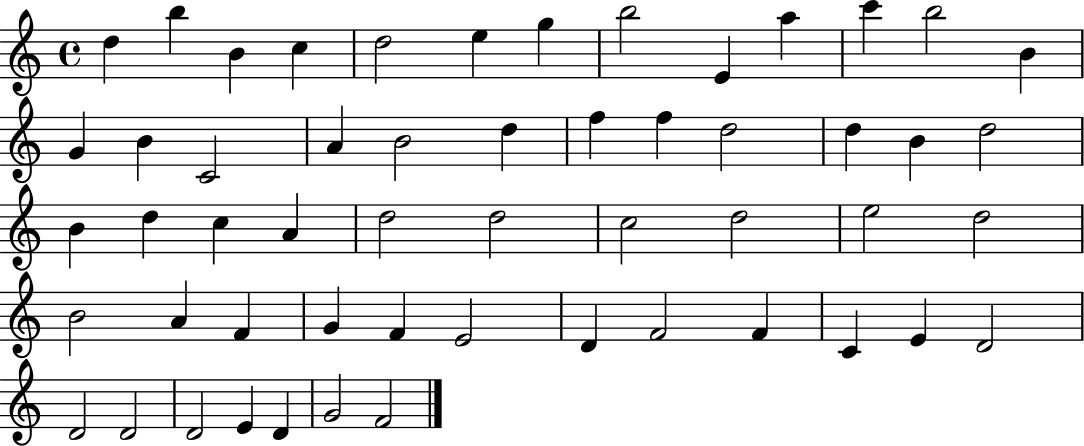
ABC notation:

X:1
T:
M:C
L:1/8
K:C
d2 b2 B2 c2 | d4 e2 g2 | b4 E2 a2 | c'2 b4 B2 |
G2 B2 C4 | A2 B4 d2 | f2 f2 d4 | d2 B2 d4 |
B2 d2 c2 A2 | d4 d4 | c4 d4 | e4 d4 |
B4 A2 F2 | G2 F2 E4 | D2 F4 F2 | C2 E2 D4 |
D4 D4 | D4 E2 D2 | G4 F4 |]